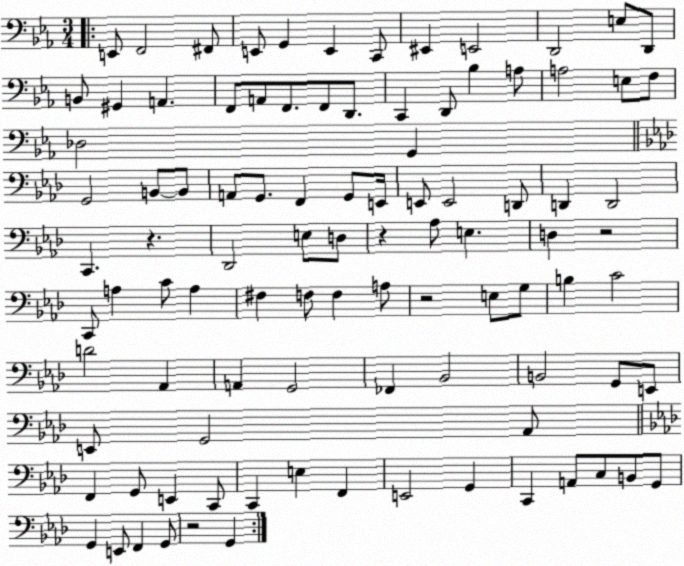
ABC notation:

X:1
T:
M:3/4
L:1/8
K:Eb clef=bass
|: =E,, F,,4 ^F,, | =E,, G,,2 =E,,2 C,, | ^E,,2 =E,,4 | D,,4 =E, D,, |
=B,, ^G,,2 =A,,3 | F,, =A,, F,,3/2 F,, D,,3/2 | C,,2 D,, B,2 =A, | =A,4 =E, F, |
_D,4 G,,2 ||
K:Ab clef=bass
G,,4 =B,,- =B,, | =A,, G,,3/2 F,,2 G,, =E,,/2 | =E,, =E,,4 =D,, | =D,,2 =D,,4 |
C,,3 z3 | D,,4 =E, =D, | z2 A, =E,3 | =D,2 z4 |
C,, =A,2 C =A,2 | ^F,2 =F, =F,2 =A, | z4 =E, G, | =B,2 C4 |
=D4 A,,2 | =A,,2 G,,4 | _F,,2 B,,4 | =B,,4 G,, =E,, |
=E,, G,,4 A,, ||
K:Ab clef=bass
F,,2 G,, =E,,2 C,, | C,,2 =E,2 F,,2 | =E,,4 G,,2 | C,,2 =A,, C, =B,, G,, |
G,,2 =E,, F,,2 G,, | z4 G,,2 :|